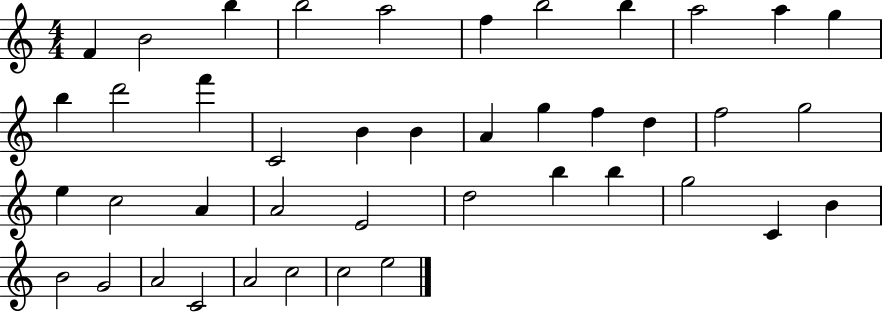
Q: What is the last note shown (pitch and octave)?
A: E5